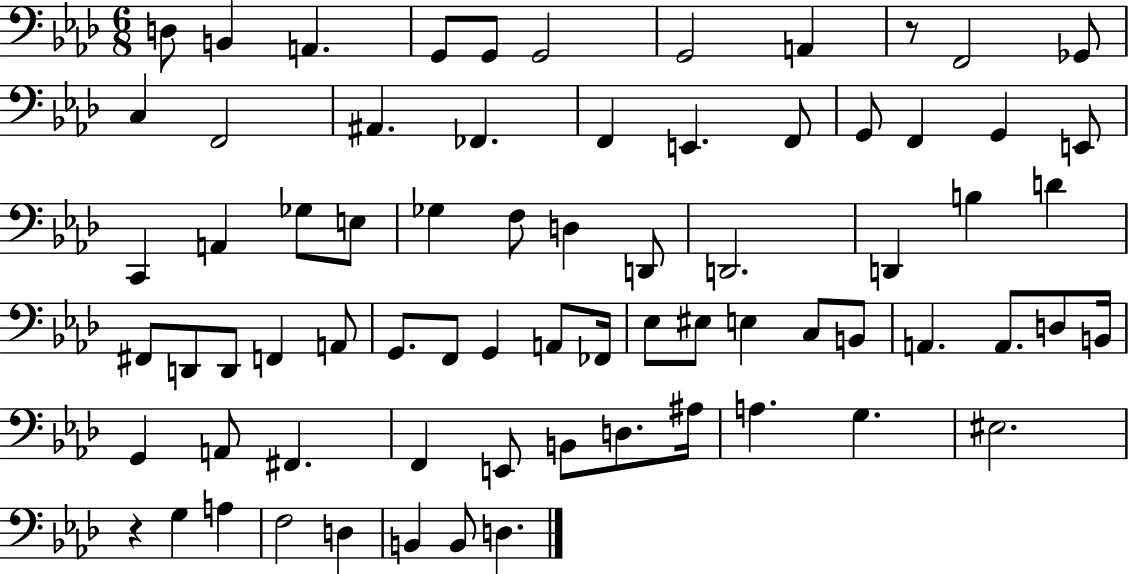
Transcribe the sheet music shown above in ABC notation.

X:1
T:
M:6/8
L:1/8
K:Ab clef=bass
=D, =B,,2 =A,,3 | G,, G,, G,,4 | G,,4 =A,,2 | z F,,4 _G,, |
C,2 F,,4 | ^A,,3 _F,,3 | F,,2 =E,,3 F,, | G,, F,,2 G,,2 =E,, |
C,,2 =A,,2 _G, =E, | _G,2 F, =D,2 =D,, | =D,,6 | =D,,2 =B,2 =D2 |
^F,, =D,, =D,, =F,,2 =A,, | G,,3/2 F,, G,,2 =A,, _F,,/2 | E, ^E, =E,2 C, =B,, | =A,,3 =A,,3/2 =D, =B,,/2 |
G,,2 =A,, ^F,,3 | F,,2 =E,, =B,, =D,3/2 ^A,/2 | =A,3 G,3 | ^E,6 |
z2 G,2 =A,2 | F,4 =D,2 | =B,,2 =B,, =D,3 |]